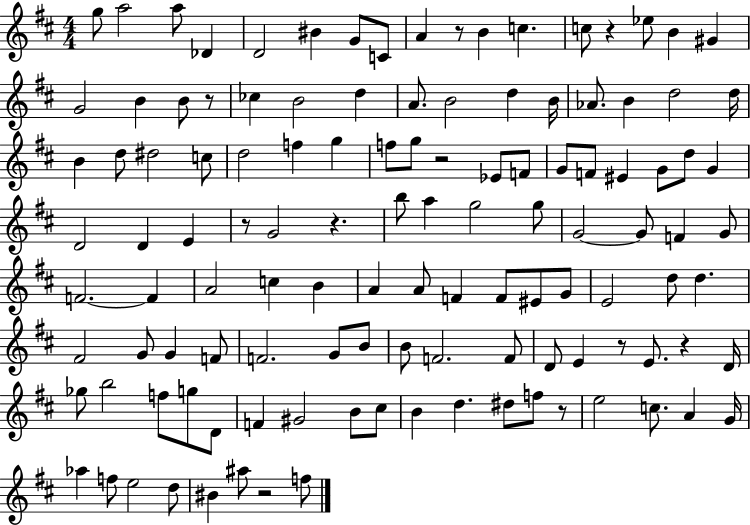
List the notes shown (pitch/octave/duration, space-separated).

G5/e A5/h A5/e Db4/q D4/h B#4/q G4/e C4/e A4/q R/e B4/q C5/q. C5/e R/q Eb5/e B4/q G#4/q G4/h B4/q B4/e R/e Cb5/q B4/h D5/q A4/e. B4/h D5/q B4/s Ab4/e. B4/q D5/h D5/s B4/q D5/e D#5/h C5/e D5/h F5/q G5/q F5/e G5/e R/h Eb4/e F4/e G4/e F4/e E#4/q G4/e D5/e G4/q D4/h D4/q E4/q R/e G4/h R/q. B5/e A5/q G5/h G5/e G4/h G4/e F4/q G4/e F4/h. F4/q A4/h C5/q B4/q A4/q A4/e F4/q F4/e E#4/e G4/e E4/h D5/e D5/q. F#4/h G4/e G4/q F4/e F4/h. G4/e B4/e B4/e F4/h. F4/e D4/e E4/q R/e E4/e. R/q D4/s Gb5/e B5/h F5/e G5/e D4/e F4/q G#4/h B4/e C#5/e B4/q D5/q. D#5/e F5/e R/e E5/h C5/e. A4/q G4/s Ab5/q F5/e E5/h D5/e B#4/q A#5/e R/h F5/e